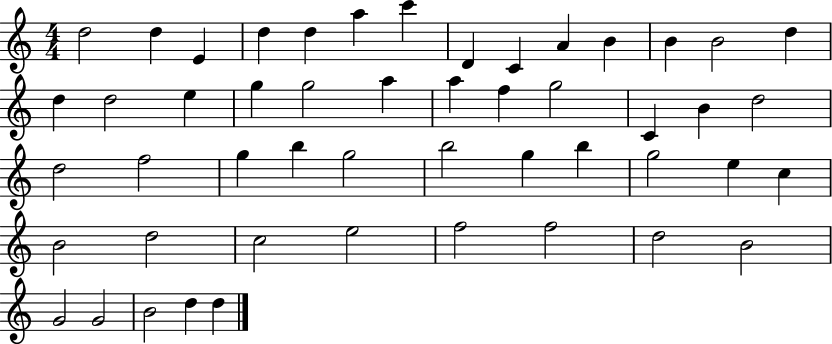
X:1
T:
M:4/4
L:1/8
K:C
d4 d2 E2 | d2 d2 a2 c'2 | D2 C2 A2 B2 | B2 B4 d2 |
d2 d4 e2 | g2 g4 a2 | a2 f2 g4 | C2 B2 d4 |
d4 f4 | g2 b2 g4 | b4 g2 b2 | g4 e2 c2 |
B4 d4 | c4 e4 | f4 f4 | d4 B4 |
G4 G4 | B4 d2 d2 |]